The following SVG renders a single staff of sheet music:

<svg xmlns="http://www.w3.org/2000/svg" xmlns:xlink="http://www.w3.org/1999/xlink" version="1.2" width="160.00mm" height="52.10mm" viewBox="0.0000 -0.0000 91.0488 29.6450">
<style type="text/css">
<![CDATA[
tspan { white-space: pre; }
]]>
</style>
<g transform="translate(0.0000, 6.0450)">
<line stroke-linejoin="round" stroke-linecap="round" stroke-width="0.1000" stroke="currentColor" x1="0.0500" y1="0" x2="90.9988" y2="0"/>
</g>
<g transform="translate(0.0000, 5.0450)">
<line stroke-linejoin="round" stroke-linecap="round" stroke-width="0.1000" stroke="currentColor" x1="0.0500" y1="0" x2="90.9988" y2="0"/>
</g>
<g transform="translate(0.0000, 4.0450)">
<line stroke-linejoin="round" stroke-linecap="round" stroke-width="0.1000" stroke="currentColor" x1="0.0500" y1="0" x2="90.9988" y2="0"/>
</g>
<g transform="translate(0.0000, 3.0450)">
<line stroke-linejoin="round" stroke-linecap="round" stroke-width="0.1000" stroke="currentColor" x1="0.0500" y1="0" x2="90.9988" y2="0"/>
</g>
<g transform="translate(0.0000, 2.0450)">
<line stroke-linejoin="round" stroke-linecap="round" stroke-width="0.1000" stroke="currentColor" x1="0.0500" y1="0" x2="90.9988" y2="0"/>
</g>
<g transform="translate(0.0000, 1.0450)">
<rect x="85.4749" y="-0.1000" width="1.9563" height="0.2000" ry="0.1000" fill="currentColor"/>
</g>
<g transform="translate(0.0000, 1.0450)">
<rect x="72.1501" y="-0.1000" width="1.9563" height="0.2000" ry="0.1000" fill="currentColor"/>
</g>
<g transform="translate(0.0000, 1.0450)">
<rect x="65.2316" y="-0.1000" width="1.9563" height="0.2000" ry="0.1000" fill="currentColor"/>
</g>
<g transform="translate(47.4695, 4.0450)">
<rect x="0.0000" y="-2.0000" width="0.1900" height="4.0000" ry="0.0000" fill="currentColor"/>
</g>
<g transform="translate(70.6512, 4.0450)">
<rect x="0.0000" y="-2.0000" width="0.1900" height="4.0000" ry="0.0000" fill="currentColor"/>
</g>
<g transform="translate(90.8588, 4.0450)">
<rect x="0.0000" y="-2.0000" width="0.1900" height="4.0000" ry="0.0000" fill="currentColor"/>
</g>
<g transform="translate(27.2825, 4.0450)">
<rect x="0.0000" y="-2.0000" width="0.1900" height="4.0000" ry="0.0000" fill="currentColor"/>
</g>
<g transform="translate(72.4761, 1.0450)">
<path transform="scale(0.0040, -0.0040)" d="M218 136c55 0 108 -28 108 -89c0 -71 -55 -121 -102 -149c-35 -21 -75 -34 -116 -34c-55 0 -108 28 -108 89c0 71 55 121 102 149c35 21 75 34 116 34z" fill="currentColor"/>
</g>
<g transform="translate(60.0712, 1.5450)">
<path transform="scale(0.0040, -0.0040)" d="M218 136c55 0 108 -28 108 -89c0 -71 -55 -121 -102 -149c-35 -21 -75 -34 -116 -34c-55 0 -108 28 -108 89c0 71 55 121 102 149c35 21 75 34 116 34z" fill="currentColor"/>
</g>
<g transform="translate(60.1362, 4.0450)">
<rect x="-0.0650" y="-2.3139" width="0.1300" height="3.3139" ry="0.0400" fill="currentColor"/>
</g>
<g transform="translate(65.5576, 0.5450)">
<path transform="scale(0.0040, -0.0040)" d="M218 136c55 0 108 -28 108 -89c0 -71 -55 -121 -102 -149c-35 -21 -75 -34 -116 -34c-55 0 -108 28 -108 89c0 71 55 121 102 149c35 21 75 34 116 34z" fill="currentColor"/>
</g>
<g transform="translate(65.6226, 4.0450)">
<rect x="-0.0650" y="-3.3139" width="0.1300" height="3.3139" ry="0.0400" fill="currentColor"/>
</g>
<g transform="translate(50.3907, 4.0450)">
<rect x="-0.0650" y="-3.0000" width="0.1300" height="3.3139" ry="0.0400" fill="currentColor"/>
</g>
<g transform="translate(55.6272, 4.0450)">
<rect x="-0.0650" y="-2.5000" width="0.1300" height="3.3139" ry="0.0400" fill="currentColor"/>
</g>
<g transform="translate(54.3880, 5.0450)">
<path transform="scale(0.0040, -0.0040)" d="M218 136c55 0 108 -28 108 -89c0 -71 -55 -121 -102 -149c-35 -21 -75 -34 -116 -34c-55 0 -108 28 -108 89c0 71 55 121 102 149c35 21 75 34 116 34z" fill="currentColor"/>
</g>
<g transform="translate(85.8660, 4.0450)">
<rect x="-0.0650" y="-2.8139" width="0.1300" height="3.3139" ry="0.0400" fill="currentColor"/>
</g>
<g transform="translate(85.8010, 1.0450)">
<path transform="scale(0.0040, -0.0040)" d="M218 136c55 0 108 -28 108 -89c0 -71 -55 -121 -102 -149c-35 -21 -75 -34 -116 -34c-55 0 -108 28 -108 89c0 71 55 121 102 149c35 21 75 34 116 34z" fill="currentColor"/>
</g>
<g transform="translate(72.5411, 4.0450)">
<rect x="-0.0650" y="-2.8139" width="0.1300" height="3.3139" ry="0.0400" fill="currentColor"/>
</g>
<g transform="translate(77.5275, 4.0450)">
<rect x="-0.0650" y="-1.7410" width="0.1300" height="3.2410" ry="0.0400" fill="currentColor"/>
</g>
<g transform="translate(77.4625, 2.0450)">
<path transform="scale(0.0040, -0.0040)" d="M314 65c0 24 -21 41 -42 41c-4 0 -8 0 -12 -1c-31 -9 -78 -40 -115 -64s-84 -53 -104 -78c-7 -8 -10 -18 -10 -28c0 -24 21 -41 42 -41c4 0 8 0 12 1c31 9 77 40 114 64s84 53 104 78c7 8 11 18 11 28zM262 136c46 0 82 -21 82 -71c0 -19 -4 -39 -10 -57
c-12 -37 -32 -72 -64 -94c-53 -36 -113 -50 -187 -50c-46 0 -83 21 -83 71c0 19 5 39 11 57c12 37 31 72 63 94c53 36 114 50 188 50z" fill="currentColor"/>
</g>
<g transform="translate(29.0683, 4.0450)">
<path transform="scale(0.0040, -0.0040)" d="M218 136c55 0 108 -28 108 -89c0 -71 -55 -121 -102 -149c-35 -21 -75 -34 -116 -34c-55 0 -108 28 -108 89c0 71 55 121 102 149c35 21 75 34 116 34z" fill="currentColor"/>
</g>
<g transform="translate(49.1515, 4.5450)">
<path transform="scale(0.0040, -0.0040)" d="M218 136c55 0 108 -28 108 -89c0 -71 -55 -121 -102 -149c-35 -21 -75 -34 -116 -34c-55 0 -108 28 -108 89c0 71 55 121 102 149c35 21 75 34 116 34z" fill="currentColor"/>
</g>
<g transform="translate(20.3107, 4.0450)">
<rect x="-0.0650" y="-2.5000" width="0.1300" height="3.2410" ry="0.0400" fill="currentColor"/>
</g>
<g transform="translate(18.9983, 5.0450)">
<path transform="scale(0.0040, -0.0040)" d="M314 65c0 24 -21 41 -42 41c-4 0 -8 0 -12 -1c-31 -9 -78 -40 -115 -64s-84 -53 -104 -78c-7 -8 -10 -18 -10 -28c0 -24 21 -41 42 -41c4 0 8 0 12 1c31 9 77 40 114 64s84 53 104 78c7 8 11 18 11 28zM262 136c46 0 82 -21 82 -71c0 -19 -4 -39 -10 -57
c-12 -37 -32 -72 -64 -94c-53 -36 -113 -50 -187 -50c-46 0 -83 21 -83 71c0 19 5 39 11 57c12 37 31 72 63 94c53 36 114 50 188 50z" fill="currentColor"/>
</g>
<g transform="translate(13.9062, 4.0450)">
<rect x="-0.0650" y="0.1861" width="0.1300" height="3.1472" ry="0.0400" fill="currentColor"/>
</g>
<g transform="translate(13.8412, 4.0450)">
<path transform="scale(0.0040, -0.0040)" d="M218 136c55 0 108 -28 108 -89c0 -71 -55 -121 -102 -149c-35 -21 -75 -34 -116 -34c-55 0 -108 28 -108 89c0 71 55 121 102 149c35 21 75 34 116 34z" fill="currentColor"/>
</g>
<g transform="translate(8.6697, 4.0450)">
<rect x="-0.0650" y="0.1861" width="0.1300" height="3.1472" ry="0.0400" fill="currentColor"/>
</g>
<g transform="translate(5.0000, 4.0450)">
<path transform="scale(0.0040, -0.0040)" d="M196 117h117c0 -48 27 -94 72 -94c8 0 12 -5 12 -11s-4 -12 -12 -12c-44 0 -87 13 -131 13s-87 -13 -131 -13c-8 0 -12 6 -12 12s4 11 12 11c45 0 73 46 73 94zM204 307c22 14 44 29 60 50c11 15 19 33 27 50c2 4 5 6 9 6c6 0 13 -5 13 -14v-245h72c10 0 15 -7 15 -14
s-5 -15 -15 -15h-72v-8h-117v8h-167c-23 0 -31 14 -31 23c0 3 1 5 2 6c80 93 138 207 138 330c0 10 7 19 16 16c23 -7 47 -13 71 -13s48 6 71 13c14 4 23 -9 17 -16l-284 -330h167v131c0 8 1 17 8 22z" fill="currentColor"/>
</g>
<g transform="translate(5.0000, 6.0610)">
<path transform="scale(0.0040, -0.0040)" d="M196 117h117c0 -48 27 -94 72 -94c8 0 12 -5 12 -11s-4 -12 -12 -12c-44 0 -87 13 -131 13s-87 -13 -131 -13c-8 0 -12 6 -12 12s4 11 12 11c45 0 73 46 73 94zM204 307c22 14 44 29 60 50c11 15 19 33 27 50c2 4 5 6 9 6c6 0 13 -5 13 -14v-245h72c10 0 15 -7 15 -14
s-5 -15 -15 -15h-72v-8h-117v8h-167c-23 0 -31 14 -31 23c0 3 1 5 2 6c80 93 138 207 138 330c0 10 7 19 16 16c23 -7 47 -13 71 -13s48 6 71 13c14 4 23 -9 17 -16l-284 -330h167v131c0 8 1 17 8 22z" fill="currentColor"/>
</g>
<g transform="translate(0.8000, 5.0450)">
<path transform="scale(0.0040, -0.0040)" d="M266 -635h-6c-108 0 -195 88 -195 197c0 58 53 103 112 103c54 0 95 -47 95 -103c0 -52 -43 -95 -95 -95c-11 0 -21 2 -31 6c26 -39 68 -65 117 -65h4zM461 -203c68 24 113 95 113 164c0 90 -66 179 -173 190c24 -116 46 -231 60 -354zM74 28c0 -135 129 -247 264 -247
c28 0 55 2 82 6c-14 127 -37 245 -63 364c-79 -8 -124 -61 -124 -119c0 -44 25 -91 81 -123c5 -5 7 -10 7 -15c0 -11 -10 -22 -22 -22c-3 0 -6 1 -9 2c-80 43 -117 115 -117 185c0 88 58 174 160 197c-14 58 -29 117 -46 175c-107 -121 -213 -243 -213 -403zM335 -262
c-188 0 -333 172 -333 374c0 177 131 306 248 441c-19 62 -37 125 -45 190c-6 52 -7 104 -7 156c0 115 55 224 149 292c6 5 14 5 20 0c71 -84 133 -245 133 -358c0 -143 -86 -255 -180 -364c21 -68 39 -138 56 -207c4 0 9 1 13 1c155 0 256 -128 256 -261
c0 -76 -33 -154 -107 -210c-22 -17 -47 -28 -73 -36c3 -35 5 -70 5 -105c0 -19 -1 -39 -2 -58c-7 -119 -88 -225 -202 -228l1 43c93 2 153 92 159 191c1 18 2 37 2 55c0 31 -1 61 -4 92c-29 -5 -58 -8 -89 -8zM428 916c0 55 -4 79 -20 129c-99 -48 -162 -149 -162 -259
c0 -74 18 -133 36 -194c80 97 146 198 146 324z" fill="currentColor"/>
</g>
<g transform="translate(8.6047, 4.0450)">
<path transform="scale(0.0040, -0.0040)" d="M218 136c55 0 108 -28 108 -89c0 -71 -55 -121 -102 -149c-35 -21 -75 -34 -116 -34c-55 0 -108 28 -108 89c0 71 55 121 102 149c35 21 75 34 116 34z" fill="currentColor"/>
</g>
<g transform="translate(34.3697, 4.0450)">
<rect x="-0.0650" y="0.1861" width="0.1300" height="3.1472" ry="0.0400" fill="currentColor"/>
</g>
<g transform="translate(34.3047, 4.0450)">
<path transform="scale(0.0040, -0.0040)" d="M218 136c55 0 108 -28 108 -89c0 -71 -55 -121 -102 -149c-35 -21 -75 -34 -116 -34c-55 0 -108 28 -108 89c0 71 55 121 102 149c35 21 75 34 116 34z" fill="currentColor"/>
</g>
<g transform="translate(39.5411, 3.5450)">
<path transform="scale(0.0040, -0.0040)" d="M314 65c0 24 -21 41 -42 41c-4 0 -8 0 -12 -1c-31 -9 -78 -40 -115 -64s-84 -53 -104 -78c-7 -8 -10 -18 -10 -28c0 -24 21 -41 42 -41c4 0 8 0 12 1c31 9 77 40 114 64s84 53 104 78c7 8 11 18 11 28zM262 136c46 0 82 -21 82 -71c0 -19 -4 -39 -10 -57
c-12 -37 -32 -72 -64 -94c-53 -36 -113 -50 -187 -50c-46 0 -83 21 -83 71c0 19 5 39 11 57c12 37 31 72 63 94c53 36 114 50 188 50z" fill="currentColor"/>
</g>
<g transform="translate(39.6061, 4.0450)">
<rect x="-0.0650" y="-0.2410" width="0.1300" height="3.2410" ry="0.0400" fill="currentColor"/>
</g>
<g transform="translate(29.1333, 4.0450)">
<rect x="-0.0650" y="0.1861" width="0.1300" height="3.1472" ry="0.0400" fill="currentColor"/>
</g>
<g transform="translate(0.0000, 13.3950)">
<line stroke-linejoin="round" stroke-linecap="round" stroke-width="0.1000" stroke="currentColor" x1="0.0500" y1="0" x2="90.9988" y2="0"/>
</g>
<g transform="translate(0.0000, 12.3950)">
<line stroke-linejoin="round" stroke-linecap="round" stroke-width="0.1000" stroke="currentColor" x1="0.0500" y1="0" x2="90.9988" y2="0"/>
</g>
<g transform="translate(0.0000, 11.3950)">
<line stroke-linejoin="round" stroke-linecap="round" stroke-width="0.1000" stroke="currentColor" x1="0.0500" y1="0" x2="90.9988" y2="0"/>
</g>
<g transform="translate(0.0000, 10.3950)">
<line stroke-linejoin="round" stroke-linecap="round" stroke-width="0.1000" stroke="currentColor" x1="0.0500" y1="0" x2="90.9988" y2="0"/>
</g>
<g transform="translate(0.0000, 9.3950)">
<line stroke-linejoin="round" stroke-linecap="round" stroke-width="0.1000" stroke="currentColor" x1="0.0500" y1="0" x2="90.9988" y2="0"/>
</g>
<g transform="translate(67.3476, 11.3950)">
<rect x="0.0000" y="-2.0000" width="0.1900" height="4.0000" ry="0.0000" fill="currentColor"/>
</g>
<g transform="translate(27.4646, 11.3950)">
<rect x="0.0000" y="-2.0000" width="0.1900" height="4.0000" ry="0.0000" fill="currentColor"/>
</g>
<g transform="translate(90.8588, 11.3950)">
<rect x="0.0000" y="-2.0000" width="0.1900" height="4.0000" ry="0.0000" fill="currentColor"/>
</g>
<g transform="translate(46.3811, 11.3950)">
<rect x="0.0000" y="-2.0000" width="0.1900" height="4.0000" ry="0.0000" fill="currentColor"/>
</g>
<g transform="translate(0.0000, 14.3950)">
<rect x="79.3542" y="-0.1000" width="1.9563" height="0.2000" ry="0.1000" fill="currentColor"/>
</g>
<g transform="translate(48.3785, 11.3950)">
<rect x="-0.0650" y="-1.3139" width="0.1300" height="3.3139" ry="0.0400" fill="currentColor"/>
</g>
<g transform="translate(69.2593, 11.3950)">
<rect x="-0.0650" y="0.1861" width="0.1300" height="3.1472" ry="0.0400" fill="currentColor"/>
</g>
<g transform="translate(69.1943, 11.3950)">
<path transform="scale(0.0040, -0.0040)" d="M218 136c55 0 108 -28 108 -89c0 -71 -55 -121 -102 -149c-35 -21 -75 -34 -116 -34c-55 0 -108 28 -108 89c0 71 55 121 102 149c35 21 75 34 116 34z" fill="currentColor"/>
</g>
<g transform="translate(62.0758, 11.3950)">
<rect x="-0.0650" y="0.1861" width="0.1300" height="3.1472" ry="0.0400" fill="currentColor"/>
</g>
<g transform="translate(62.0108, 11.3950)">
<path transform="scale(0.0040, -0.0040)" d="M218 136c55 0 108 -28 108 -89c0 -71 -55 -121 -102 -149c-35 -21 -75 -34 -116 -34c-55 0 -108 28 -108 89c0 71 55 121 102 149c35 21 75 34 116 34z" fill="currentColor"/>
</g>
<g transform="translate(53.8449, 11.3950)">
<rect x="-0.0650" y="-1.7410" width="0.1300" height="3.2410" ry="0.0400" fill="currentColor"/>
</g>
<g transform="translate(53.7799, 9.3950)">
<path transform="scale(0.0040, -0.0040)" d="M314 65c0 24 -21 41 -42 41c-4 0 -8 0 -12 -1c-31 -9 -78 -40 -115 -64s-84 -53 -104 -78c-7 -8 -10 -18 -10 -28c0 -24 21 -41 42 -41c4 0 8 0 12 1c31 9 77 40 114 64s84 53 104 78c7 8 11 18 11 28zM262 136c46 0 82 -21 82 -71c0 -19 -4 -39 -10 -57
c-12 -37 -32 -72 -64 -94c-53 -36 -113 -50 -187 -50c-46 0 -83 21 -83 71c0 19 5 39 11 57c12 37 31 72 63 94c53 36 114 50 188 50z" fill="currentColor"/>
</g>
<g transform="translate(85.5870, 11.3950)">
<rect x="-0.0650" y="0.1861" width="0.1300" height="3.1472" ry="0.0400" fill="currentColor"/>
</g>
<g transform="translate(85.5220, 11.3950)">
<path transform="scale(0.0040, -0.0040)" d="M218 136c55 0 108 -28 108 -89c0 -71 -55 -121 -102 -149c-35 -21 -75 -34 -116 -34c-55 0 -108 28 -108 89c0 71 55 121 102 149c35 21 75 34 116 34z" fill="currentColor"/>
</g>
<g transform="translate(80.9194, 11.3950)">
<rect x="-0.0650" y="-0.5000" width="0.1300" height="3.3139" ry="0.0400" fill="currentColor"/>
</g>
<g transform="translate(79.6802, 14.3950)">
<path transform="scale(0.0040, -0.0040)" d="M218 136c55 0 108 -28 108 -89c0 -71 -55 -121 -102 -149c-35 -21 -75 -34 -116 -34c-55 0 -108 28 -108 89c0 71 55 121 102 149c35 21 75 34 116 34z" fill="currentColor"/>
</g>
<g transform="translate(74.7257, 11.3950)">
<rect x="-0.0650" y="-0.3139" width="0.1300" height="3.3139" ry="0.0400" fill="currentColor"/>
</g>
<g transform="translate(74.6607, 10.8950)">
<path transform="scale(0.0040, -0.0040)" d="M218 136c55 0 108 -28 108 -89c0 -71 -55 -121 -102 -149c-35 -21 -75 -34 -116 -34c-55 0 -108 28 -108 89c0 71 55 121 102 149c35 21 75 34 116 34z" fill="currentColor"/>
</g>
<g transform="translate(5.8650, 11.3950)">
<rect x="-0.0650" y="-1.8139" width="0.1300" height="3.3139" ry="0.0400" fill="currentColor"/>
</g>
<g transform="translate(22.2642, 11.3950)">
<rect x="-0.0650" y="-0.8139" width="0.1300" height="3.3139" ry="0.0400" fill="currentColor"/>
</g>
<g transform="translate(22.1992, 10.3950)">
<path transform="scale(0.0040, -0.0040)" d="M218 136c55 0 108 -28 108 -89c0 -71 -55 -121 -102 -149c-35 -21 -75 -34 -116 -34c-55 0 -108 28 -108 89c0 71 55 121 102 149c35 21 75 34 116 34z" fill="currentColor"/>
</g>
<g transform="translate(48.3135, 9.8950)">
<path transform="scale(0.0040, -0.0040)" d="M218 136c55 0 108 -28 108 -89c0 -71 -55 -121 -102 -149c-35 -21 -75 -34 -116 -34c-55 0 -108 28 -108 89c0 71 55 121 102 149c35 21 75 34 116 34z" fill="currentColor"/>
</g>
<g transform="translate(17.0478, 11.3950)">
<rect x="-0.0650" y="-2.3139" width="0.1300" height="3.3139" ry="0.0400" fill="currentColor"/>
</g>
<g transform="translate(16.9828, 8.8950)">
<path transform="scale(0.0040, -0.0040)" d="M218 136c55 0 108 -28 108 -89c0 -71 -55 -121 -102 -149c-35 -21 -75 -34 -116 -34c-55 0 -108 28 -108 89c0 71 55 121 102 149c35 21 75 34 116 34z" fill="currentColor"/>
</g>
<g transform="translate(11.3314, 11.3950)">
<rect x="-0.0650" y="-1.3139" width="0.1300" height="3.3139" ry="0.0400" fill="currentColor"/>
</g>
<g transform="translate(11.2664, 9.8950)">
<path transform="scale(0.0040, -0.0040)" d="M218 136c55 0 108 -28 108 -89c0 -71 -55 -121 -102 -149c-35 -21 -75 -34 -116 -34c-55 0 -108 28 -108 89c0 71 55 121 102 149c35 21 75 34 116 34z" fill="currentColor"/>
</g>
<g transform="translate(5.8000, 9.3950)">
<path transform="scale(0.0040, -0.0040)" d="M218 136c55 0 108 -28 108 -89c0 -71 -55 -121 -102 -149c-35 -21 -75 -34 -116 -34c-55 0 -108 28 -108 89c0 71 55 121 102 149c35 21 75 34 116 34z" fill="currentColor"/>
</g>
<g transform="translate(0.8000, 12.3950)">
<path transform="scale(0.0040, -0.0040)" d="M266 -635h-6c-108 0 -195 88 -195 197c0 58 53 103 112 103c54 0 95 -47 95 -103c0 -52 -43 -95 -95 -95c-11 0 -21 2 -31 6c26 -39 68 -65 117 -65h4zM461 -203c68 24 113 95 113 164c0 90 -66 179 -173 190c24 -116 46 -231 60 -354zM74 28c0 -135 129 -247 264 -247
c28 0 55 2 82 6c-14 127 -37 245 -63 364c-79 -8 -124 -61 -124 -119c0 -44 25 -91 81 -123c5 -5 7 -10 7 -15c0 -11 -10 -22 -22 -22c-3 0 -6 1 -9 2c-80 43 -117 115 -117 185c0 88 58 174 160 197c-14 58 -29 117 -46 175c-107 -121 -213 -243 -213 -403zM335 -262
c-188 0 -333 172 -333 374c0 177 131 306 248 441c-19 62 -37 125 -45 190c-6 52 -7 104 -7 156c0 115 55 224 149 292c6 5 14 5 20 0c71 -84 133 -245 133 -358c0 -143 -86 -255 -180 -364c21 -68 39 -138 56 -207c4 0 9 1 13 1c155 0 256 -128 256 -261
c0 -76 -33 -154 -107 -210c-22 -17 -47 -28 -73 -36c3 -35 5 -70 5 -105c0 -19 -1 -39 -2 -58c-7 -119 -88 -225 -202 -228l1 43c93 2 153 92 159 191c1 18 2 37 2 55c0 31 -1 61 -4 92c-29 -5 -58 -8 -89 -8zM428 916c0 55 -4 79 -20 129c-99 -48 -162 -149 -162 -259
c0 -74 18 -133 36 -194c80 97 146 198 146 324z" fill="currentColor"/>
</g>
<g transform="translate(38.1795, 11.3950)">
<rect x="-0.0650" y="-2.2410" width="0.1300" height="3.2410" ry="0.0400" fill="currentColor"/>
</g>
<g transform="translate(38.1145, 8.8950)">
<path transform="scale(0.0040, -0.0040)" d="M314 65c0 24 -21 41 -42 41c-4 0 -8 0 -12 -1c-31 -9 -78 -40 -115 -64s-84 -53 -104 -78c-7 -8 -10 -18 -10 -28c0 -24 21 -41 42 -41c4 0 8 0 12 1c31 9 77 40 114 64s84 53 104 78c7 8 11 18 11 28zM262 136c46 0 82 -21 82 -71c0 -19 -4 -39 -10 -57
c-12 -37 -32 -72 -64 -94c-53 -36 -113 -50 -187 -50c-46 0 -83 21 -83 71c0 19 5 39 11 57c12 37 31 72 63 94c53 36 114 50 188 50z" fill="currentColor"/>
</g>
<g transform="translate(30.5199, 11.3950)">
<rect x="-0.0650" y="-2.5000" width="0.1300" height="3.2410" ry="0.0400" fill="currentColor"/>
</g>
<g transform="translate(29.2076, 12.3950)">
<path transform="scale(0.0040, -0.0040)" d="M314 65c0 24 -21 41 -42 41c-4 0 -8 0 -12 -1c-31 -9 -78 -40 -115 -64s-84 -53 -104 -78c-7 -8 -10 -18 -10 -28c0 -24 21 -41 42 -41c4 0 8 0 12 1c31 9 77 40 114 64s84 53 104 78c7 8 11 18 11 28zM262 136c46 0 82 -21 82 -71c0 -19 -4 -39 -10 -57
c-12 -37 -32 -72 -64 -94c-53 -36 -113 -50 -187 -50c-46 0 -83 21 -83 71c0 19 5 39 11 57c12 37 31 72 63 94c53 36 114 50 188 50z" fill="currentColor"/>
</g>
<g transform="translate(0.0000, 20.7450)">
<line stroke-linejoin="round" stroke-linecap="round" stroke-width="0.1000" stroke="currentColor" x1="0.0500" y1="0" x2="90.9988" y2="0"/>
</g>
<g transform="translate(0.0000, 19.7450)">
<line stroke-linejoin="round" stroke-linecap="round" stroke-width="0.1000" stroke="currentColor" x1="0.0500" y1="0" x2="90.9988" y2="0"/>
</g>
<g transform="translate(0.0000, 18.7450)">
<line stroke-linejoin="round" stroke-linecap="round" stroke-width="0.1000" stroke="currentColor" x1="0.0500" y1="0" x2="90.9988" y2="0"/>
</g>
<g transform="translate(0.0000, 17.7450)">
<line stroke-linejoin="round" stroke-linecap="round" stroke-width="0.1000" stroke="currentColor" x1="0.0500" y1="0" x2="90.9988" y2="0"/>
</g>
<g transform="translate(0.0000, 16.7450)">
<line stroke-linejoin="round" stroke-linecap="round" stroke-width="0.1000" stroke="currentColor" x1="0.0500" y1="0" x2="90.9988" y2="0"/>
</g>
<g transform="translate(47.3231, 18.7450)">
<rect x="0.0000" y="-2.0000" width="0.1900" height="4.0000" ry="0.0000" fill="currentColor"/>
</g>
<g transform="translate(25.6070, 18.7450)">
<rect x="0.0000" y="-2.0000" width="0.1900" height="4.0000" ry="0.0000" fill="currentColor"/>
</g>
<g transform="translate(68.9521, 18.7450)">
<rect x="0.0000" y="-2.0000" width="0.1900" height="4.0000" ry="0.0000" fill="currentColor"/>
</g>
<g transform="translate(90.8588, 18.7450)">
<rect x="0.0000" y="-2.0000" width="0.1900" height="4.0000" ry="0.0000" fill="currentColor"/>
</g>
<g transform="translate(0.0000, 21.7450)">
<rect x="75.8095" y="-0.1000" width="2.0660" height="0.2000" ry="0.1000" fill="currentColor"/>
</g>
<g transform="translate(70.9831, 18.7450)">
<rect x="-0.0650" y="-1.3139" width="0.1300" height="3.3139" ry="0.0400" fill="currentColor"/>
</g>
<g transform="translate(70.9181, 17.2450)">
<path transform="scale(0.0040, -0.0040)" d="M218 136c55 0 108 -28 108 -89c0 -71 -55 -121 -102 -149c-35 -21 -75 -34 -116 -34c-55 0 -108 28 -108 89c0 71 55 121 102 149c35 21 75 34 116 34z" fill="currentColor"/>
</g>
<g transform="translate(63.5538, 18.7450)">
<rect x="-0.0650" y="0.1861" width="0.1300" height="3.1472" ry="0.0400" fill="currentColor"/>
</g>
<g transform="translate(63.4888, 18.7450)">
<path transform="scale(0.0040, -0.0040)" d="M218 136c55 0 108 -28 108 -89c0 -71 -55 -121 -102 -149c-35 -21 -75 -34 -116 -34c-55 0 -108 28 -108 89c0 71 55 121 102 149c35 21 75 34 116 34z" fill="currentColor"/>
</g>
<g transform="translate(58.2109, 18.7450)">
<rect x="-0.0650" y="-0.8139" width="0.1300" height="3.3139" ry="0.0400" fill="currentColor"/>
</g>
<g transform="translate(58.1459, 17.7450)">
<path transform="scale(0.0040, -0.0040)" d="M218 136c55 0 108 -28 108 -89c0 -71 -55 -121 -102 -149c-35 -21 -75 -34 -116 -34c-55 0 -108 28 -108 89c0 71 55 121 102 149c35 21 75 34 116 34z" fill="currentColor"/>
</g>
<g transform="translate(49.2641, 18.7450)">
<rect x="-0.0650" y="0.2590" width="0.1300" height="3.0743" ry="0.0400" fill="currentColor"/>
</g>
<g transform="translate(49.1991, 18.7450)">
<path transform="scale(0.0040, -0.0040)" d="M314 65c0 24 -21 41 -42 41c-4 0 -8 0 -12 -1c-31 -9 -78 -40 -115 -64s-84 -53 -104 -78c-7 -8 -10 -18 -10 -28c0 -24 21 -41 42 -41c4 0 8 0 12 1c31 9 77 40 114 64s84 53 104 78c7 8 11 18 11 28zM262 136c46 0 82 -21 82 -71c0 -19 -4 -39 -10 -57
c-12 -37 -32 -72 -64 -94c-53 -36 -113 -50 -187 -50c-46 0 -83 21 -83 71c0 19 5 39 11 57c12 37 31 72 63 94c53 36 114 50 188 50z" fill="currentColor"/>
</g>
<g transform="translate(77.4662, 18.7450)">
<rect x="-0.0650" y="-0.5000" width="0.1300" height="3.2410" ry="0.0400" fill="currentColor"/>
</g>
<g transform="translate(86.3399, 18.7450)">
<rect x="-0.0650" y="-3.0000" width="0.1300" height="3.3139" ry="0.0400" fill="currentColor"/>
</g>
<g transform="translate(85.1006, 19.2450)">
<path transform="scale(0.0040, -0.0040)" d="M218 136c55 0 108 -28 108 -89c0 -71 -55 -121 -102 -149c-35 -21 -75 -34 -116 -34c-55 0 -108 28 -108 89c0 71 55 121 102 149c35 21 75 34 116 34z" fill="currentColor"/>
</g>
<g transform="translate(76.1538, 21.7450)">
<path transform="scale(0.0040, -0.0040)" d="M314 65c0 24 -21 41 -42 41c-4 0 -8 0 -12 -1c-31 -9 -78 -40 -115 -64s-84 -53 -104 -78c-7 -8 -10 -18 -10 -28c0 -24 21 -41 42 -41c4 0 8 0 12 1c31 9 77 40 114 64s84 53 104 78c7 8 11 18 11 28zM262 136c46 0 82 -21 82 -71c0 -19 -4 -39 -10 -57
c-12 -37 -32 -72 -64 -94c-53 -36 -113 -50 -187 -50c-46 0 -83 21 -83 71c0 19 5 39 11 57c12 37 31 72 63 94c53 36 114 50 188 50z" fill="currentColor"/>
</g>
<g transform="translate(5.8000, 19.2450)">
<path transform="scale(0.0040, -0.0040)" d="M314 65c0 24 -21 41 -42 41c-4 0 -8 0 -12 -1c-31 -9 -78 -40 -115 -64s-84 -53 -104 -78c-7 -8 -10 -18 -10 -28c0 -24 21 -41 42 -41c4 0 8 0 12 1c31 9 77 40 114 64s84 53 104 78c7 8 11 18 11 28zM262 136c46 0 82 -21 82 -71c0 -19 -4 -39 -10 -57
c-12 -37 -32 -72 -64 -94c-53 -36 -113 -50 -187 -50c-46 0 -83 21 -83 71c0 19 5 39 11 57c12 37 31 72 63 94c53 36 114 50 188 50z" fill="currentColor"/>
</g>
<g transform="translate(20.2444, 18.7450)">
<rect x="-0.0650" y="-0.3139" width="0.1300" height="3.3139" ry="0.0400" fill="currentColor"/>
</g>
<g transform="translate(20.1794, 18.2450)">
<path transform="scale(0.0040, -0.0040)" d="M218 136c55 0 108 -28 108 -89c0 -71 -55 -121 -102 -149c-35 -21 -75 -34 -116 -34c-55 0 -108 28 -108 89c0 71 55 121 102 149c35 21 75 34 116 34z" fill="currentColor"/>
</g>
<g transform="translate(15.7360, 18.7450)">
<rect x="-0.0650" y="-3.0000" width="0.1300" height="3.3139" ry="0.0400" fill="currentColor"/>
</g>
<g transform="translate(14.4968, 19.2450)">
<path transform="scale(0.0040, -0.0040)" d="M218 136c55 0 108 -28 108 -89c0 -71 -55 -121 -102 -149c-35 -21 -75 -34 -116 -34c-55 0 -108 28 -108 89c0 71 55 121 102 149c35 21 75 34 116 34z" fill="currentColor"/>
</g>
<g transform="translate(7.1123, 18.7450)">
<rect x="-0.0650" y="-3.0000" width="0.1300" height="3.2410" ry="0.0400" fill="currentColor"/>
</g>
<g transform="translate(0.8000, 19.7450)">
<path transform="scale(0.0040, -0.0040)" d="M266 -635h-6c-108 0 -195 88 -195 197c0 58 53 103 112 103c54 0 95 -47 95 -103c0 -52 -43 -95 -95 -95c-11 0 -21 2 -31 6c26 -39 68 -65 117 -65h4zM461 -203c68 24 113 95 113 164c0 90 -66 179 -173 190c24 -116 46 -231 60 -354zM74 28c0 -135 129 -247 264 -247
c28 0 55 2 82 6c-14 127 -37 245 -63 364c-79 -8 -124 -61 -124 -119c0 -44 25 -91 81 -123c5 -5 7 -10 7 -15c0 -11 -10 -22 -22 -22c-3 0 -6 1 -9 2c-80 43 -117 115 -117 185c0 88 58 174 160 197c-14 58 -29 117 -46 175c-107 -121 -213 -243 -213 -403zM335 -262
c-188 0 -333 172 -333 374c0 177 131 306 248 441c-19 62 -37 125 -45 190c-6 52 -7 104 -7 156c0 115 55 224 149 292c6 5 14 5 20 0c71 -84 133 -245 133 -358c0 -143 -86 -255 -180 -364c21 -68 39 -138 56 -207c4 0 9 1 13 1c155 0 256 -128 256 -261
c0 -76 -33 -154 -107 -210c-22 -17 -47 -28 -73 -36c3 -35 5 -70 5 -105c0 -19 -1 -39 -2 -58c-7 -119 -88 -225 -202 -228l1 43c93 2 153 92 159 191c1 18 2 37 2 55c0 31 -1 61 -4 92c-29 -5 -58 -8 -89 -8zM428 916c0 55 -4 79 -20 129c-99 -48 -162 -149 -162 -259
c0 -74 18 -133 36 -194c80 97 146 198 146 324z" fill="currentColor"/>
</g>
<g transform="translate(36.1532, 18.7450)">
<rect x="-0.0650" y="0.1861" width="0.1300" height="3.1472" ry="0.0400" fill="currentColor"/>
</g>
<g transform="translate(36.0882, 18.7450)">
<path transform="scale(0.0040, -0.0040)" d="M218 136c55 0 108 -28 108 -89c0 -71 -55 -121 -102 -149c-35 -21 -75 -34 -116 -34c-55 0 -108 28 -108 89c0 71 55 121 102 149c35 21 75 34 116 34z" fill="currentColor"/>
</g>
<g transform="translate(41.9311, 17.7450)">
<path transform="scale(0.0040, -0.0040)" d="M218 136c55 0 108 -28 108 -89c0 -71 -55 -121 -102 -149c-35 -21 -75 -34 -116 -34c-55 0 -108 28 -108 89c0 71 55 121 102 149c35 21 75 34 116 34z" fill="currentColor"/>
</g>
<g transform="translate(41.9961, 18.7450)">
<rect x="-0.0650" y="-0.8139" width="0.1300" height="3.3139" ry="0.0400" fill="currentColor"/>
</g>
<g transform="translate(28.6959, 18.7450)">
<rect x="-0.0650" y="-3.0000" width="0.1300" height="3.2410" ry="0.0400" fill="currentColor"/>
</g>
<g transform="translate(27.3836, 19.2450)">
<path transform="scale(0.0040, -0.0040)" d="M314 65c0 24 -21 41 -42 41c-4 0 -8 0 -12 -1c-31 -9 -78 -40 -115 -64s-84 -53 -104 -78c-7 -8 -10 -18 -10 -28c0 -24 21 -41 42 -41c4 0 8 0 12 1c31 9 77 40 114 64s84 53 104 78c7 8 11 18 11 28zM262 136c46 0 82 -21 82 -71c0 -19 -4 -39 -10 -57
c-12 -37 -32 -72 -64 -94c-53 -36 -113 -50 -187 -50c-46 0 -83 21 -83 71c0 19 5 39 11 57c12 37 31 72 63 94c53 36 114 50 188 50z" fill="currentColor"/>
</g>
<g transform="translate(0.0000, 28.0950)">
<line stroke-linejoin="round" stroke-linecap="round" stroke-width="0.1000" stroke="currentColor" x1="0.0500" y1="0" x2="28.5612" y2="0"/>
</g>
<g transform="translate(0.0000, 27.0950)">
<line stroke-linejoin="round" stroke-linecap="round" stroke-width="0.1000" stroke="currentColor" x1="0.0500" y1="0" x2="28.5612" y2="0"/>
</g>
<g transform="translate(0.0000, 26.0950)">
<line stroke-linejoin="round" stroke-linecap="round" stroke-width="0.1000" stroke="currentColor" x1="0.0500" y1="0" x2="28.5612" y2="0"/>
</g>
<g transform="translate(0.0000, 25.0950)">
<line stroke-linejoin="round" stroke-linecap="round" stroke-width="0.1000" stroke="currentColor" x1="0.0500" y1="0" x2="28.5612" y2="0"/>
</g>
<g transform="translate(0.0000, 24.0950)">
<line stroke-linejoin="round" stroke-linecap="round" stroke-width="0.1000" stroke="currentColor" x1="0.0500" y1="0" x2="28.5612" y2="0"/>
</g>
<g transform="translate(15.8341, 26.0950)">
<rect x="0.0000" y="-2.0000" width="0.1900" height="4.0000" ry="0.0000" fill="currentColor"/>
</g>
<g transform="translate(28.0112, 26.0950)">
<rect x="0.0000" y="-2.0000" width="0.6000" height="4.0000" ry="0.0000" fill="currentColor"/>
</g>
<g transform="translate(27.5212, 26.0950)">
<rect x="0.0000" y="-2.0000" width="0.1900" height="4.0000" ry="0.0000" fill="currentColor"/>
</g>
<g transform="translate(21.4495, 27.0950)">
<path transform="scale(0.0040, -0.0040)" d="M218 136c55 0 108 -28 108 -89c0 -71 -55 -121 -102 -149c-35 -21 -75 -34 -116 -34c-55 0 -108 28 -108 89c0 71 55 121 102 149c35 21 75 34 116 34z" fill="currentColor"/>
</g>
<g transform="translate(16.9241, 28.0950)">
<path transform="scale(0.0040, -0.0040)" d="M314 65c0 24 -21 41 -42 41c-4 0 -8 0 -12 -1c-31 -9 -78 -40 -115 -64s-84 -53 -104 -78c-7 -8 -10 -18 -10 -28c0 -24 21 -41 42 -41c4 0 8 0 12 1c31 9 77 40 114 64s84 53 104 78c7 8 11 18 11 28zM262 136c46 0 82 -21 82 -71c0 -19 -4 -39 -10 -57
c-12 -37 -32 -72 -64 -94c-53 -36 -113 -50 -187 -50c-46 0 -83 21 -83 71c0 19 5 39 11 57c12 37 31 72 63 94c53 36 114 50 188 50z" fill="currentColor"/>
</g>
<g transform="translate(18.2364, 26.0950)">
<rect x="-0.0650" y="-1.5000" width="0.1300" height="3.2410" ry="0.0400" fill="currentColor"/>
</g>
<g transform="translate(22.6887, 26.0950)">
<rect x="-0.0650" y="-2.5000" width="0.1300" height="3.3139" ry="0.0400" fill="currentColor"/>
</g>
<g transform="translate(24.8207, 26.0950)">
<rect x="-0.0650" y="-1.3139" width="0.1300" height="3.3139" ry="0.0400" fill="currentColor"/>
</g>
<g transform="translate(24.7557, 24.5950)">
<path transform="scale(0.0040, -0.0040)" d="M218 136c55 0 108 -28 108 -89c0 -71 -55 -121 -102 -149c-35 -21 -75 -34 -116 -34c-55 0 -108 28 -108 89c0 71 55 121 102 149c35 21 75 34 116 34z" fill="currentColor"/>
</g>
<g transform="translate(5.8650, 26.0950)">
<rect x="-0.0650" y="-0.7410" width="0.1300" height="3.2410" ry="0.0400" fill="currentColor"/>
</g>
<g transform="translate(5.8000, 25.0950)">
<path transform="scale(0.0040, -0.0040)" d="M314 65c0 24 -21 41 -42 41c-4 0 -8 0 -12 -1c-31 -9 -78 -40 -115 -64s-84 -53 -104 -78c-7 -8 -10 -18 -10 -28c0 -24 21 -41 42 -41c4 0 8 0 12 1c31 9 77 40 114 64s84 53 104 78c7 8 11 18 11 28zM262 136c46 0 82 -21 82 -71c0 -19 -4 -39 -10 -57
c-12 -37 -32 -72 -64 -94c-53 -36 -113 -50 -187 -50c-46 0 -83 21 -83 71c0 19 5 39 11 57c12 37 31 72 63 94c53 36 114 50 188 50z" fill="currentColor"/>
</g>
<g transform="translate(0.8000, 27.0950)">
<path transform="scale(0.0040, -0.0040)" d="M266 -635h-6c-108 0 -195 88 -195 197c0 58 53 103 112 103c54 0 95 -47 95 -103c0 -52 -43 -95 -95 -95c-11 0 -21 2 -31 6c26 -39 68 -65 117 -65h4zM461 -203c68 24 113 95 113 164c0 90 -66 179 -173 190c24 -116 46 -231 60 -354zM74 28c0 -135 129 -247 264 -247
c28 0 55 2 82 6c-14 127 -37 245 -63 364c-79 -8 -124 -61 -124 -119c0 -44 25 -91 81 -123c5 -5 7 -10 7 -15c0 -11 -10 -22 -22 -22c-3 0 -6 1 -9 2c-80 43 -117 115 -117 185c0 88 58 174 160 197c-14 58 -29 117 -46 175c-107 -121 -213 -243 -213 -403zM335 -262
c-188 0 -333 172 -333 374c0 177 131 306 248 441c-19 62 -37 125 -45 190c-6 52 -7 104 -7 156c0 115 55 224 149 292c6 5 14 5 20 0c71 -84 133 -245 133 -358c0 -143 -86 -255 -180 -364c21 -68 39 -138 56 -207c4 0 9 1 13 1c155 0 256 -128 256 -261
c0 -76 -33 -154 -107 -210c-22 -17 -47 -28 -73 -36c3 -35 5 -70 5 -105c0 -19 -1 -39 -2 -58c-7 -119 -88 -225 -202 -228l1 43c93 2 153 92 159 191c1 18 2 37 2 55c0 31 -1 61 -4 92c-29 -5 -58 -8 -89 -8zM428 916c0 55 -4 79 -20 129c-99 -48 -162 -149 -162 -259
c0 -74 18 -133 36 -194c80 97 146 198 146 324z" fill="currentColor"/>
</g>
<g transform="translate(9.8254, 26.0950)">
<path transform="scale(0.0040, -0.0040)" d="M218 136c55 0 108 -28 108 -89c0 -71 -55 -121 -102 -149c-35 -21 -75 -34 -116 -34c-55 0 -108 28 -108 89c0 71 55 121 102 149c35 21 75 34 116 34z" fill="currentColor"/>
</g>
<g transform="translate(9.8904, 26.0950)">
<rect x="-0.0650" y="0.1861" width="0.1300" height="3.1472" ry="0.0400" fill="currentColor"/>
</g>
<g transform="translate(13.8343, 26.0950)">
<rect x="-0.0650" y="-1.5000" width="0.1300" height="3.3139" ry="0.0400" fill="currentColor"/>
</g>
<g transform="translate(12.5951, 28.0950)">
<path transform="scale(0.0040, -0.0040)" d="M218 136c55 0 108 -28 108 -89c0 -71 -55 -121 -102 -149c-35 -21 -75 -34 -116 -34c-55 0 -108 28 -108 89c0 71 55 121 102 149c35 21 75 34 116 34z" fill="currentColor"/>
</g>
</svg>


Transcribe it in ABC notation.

X:1
T:
M:4/4
L:1/8
K:C
B2 B2 G4 | B2 B2 c4 | A2 G2 g2 b2 | a2 f4 a2 |
f2 e2 g2 d2 | G4 g4 | e2 f4 B2 | B2 c2 C2 B2 |
A4 A2 c2 | A4 B2 d2 | B4 d2 B2 | e2 C4 A2 |
d4 B2 E2 | E4 G2 e2 |]